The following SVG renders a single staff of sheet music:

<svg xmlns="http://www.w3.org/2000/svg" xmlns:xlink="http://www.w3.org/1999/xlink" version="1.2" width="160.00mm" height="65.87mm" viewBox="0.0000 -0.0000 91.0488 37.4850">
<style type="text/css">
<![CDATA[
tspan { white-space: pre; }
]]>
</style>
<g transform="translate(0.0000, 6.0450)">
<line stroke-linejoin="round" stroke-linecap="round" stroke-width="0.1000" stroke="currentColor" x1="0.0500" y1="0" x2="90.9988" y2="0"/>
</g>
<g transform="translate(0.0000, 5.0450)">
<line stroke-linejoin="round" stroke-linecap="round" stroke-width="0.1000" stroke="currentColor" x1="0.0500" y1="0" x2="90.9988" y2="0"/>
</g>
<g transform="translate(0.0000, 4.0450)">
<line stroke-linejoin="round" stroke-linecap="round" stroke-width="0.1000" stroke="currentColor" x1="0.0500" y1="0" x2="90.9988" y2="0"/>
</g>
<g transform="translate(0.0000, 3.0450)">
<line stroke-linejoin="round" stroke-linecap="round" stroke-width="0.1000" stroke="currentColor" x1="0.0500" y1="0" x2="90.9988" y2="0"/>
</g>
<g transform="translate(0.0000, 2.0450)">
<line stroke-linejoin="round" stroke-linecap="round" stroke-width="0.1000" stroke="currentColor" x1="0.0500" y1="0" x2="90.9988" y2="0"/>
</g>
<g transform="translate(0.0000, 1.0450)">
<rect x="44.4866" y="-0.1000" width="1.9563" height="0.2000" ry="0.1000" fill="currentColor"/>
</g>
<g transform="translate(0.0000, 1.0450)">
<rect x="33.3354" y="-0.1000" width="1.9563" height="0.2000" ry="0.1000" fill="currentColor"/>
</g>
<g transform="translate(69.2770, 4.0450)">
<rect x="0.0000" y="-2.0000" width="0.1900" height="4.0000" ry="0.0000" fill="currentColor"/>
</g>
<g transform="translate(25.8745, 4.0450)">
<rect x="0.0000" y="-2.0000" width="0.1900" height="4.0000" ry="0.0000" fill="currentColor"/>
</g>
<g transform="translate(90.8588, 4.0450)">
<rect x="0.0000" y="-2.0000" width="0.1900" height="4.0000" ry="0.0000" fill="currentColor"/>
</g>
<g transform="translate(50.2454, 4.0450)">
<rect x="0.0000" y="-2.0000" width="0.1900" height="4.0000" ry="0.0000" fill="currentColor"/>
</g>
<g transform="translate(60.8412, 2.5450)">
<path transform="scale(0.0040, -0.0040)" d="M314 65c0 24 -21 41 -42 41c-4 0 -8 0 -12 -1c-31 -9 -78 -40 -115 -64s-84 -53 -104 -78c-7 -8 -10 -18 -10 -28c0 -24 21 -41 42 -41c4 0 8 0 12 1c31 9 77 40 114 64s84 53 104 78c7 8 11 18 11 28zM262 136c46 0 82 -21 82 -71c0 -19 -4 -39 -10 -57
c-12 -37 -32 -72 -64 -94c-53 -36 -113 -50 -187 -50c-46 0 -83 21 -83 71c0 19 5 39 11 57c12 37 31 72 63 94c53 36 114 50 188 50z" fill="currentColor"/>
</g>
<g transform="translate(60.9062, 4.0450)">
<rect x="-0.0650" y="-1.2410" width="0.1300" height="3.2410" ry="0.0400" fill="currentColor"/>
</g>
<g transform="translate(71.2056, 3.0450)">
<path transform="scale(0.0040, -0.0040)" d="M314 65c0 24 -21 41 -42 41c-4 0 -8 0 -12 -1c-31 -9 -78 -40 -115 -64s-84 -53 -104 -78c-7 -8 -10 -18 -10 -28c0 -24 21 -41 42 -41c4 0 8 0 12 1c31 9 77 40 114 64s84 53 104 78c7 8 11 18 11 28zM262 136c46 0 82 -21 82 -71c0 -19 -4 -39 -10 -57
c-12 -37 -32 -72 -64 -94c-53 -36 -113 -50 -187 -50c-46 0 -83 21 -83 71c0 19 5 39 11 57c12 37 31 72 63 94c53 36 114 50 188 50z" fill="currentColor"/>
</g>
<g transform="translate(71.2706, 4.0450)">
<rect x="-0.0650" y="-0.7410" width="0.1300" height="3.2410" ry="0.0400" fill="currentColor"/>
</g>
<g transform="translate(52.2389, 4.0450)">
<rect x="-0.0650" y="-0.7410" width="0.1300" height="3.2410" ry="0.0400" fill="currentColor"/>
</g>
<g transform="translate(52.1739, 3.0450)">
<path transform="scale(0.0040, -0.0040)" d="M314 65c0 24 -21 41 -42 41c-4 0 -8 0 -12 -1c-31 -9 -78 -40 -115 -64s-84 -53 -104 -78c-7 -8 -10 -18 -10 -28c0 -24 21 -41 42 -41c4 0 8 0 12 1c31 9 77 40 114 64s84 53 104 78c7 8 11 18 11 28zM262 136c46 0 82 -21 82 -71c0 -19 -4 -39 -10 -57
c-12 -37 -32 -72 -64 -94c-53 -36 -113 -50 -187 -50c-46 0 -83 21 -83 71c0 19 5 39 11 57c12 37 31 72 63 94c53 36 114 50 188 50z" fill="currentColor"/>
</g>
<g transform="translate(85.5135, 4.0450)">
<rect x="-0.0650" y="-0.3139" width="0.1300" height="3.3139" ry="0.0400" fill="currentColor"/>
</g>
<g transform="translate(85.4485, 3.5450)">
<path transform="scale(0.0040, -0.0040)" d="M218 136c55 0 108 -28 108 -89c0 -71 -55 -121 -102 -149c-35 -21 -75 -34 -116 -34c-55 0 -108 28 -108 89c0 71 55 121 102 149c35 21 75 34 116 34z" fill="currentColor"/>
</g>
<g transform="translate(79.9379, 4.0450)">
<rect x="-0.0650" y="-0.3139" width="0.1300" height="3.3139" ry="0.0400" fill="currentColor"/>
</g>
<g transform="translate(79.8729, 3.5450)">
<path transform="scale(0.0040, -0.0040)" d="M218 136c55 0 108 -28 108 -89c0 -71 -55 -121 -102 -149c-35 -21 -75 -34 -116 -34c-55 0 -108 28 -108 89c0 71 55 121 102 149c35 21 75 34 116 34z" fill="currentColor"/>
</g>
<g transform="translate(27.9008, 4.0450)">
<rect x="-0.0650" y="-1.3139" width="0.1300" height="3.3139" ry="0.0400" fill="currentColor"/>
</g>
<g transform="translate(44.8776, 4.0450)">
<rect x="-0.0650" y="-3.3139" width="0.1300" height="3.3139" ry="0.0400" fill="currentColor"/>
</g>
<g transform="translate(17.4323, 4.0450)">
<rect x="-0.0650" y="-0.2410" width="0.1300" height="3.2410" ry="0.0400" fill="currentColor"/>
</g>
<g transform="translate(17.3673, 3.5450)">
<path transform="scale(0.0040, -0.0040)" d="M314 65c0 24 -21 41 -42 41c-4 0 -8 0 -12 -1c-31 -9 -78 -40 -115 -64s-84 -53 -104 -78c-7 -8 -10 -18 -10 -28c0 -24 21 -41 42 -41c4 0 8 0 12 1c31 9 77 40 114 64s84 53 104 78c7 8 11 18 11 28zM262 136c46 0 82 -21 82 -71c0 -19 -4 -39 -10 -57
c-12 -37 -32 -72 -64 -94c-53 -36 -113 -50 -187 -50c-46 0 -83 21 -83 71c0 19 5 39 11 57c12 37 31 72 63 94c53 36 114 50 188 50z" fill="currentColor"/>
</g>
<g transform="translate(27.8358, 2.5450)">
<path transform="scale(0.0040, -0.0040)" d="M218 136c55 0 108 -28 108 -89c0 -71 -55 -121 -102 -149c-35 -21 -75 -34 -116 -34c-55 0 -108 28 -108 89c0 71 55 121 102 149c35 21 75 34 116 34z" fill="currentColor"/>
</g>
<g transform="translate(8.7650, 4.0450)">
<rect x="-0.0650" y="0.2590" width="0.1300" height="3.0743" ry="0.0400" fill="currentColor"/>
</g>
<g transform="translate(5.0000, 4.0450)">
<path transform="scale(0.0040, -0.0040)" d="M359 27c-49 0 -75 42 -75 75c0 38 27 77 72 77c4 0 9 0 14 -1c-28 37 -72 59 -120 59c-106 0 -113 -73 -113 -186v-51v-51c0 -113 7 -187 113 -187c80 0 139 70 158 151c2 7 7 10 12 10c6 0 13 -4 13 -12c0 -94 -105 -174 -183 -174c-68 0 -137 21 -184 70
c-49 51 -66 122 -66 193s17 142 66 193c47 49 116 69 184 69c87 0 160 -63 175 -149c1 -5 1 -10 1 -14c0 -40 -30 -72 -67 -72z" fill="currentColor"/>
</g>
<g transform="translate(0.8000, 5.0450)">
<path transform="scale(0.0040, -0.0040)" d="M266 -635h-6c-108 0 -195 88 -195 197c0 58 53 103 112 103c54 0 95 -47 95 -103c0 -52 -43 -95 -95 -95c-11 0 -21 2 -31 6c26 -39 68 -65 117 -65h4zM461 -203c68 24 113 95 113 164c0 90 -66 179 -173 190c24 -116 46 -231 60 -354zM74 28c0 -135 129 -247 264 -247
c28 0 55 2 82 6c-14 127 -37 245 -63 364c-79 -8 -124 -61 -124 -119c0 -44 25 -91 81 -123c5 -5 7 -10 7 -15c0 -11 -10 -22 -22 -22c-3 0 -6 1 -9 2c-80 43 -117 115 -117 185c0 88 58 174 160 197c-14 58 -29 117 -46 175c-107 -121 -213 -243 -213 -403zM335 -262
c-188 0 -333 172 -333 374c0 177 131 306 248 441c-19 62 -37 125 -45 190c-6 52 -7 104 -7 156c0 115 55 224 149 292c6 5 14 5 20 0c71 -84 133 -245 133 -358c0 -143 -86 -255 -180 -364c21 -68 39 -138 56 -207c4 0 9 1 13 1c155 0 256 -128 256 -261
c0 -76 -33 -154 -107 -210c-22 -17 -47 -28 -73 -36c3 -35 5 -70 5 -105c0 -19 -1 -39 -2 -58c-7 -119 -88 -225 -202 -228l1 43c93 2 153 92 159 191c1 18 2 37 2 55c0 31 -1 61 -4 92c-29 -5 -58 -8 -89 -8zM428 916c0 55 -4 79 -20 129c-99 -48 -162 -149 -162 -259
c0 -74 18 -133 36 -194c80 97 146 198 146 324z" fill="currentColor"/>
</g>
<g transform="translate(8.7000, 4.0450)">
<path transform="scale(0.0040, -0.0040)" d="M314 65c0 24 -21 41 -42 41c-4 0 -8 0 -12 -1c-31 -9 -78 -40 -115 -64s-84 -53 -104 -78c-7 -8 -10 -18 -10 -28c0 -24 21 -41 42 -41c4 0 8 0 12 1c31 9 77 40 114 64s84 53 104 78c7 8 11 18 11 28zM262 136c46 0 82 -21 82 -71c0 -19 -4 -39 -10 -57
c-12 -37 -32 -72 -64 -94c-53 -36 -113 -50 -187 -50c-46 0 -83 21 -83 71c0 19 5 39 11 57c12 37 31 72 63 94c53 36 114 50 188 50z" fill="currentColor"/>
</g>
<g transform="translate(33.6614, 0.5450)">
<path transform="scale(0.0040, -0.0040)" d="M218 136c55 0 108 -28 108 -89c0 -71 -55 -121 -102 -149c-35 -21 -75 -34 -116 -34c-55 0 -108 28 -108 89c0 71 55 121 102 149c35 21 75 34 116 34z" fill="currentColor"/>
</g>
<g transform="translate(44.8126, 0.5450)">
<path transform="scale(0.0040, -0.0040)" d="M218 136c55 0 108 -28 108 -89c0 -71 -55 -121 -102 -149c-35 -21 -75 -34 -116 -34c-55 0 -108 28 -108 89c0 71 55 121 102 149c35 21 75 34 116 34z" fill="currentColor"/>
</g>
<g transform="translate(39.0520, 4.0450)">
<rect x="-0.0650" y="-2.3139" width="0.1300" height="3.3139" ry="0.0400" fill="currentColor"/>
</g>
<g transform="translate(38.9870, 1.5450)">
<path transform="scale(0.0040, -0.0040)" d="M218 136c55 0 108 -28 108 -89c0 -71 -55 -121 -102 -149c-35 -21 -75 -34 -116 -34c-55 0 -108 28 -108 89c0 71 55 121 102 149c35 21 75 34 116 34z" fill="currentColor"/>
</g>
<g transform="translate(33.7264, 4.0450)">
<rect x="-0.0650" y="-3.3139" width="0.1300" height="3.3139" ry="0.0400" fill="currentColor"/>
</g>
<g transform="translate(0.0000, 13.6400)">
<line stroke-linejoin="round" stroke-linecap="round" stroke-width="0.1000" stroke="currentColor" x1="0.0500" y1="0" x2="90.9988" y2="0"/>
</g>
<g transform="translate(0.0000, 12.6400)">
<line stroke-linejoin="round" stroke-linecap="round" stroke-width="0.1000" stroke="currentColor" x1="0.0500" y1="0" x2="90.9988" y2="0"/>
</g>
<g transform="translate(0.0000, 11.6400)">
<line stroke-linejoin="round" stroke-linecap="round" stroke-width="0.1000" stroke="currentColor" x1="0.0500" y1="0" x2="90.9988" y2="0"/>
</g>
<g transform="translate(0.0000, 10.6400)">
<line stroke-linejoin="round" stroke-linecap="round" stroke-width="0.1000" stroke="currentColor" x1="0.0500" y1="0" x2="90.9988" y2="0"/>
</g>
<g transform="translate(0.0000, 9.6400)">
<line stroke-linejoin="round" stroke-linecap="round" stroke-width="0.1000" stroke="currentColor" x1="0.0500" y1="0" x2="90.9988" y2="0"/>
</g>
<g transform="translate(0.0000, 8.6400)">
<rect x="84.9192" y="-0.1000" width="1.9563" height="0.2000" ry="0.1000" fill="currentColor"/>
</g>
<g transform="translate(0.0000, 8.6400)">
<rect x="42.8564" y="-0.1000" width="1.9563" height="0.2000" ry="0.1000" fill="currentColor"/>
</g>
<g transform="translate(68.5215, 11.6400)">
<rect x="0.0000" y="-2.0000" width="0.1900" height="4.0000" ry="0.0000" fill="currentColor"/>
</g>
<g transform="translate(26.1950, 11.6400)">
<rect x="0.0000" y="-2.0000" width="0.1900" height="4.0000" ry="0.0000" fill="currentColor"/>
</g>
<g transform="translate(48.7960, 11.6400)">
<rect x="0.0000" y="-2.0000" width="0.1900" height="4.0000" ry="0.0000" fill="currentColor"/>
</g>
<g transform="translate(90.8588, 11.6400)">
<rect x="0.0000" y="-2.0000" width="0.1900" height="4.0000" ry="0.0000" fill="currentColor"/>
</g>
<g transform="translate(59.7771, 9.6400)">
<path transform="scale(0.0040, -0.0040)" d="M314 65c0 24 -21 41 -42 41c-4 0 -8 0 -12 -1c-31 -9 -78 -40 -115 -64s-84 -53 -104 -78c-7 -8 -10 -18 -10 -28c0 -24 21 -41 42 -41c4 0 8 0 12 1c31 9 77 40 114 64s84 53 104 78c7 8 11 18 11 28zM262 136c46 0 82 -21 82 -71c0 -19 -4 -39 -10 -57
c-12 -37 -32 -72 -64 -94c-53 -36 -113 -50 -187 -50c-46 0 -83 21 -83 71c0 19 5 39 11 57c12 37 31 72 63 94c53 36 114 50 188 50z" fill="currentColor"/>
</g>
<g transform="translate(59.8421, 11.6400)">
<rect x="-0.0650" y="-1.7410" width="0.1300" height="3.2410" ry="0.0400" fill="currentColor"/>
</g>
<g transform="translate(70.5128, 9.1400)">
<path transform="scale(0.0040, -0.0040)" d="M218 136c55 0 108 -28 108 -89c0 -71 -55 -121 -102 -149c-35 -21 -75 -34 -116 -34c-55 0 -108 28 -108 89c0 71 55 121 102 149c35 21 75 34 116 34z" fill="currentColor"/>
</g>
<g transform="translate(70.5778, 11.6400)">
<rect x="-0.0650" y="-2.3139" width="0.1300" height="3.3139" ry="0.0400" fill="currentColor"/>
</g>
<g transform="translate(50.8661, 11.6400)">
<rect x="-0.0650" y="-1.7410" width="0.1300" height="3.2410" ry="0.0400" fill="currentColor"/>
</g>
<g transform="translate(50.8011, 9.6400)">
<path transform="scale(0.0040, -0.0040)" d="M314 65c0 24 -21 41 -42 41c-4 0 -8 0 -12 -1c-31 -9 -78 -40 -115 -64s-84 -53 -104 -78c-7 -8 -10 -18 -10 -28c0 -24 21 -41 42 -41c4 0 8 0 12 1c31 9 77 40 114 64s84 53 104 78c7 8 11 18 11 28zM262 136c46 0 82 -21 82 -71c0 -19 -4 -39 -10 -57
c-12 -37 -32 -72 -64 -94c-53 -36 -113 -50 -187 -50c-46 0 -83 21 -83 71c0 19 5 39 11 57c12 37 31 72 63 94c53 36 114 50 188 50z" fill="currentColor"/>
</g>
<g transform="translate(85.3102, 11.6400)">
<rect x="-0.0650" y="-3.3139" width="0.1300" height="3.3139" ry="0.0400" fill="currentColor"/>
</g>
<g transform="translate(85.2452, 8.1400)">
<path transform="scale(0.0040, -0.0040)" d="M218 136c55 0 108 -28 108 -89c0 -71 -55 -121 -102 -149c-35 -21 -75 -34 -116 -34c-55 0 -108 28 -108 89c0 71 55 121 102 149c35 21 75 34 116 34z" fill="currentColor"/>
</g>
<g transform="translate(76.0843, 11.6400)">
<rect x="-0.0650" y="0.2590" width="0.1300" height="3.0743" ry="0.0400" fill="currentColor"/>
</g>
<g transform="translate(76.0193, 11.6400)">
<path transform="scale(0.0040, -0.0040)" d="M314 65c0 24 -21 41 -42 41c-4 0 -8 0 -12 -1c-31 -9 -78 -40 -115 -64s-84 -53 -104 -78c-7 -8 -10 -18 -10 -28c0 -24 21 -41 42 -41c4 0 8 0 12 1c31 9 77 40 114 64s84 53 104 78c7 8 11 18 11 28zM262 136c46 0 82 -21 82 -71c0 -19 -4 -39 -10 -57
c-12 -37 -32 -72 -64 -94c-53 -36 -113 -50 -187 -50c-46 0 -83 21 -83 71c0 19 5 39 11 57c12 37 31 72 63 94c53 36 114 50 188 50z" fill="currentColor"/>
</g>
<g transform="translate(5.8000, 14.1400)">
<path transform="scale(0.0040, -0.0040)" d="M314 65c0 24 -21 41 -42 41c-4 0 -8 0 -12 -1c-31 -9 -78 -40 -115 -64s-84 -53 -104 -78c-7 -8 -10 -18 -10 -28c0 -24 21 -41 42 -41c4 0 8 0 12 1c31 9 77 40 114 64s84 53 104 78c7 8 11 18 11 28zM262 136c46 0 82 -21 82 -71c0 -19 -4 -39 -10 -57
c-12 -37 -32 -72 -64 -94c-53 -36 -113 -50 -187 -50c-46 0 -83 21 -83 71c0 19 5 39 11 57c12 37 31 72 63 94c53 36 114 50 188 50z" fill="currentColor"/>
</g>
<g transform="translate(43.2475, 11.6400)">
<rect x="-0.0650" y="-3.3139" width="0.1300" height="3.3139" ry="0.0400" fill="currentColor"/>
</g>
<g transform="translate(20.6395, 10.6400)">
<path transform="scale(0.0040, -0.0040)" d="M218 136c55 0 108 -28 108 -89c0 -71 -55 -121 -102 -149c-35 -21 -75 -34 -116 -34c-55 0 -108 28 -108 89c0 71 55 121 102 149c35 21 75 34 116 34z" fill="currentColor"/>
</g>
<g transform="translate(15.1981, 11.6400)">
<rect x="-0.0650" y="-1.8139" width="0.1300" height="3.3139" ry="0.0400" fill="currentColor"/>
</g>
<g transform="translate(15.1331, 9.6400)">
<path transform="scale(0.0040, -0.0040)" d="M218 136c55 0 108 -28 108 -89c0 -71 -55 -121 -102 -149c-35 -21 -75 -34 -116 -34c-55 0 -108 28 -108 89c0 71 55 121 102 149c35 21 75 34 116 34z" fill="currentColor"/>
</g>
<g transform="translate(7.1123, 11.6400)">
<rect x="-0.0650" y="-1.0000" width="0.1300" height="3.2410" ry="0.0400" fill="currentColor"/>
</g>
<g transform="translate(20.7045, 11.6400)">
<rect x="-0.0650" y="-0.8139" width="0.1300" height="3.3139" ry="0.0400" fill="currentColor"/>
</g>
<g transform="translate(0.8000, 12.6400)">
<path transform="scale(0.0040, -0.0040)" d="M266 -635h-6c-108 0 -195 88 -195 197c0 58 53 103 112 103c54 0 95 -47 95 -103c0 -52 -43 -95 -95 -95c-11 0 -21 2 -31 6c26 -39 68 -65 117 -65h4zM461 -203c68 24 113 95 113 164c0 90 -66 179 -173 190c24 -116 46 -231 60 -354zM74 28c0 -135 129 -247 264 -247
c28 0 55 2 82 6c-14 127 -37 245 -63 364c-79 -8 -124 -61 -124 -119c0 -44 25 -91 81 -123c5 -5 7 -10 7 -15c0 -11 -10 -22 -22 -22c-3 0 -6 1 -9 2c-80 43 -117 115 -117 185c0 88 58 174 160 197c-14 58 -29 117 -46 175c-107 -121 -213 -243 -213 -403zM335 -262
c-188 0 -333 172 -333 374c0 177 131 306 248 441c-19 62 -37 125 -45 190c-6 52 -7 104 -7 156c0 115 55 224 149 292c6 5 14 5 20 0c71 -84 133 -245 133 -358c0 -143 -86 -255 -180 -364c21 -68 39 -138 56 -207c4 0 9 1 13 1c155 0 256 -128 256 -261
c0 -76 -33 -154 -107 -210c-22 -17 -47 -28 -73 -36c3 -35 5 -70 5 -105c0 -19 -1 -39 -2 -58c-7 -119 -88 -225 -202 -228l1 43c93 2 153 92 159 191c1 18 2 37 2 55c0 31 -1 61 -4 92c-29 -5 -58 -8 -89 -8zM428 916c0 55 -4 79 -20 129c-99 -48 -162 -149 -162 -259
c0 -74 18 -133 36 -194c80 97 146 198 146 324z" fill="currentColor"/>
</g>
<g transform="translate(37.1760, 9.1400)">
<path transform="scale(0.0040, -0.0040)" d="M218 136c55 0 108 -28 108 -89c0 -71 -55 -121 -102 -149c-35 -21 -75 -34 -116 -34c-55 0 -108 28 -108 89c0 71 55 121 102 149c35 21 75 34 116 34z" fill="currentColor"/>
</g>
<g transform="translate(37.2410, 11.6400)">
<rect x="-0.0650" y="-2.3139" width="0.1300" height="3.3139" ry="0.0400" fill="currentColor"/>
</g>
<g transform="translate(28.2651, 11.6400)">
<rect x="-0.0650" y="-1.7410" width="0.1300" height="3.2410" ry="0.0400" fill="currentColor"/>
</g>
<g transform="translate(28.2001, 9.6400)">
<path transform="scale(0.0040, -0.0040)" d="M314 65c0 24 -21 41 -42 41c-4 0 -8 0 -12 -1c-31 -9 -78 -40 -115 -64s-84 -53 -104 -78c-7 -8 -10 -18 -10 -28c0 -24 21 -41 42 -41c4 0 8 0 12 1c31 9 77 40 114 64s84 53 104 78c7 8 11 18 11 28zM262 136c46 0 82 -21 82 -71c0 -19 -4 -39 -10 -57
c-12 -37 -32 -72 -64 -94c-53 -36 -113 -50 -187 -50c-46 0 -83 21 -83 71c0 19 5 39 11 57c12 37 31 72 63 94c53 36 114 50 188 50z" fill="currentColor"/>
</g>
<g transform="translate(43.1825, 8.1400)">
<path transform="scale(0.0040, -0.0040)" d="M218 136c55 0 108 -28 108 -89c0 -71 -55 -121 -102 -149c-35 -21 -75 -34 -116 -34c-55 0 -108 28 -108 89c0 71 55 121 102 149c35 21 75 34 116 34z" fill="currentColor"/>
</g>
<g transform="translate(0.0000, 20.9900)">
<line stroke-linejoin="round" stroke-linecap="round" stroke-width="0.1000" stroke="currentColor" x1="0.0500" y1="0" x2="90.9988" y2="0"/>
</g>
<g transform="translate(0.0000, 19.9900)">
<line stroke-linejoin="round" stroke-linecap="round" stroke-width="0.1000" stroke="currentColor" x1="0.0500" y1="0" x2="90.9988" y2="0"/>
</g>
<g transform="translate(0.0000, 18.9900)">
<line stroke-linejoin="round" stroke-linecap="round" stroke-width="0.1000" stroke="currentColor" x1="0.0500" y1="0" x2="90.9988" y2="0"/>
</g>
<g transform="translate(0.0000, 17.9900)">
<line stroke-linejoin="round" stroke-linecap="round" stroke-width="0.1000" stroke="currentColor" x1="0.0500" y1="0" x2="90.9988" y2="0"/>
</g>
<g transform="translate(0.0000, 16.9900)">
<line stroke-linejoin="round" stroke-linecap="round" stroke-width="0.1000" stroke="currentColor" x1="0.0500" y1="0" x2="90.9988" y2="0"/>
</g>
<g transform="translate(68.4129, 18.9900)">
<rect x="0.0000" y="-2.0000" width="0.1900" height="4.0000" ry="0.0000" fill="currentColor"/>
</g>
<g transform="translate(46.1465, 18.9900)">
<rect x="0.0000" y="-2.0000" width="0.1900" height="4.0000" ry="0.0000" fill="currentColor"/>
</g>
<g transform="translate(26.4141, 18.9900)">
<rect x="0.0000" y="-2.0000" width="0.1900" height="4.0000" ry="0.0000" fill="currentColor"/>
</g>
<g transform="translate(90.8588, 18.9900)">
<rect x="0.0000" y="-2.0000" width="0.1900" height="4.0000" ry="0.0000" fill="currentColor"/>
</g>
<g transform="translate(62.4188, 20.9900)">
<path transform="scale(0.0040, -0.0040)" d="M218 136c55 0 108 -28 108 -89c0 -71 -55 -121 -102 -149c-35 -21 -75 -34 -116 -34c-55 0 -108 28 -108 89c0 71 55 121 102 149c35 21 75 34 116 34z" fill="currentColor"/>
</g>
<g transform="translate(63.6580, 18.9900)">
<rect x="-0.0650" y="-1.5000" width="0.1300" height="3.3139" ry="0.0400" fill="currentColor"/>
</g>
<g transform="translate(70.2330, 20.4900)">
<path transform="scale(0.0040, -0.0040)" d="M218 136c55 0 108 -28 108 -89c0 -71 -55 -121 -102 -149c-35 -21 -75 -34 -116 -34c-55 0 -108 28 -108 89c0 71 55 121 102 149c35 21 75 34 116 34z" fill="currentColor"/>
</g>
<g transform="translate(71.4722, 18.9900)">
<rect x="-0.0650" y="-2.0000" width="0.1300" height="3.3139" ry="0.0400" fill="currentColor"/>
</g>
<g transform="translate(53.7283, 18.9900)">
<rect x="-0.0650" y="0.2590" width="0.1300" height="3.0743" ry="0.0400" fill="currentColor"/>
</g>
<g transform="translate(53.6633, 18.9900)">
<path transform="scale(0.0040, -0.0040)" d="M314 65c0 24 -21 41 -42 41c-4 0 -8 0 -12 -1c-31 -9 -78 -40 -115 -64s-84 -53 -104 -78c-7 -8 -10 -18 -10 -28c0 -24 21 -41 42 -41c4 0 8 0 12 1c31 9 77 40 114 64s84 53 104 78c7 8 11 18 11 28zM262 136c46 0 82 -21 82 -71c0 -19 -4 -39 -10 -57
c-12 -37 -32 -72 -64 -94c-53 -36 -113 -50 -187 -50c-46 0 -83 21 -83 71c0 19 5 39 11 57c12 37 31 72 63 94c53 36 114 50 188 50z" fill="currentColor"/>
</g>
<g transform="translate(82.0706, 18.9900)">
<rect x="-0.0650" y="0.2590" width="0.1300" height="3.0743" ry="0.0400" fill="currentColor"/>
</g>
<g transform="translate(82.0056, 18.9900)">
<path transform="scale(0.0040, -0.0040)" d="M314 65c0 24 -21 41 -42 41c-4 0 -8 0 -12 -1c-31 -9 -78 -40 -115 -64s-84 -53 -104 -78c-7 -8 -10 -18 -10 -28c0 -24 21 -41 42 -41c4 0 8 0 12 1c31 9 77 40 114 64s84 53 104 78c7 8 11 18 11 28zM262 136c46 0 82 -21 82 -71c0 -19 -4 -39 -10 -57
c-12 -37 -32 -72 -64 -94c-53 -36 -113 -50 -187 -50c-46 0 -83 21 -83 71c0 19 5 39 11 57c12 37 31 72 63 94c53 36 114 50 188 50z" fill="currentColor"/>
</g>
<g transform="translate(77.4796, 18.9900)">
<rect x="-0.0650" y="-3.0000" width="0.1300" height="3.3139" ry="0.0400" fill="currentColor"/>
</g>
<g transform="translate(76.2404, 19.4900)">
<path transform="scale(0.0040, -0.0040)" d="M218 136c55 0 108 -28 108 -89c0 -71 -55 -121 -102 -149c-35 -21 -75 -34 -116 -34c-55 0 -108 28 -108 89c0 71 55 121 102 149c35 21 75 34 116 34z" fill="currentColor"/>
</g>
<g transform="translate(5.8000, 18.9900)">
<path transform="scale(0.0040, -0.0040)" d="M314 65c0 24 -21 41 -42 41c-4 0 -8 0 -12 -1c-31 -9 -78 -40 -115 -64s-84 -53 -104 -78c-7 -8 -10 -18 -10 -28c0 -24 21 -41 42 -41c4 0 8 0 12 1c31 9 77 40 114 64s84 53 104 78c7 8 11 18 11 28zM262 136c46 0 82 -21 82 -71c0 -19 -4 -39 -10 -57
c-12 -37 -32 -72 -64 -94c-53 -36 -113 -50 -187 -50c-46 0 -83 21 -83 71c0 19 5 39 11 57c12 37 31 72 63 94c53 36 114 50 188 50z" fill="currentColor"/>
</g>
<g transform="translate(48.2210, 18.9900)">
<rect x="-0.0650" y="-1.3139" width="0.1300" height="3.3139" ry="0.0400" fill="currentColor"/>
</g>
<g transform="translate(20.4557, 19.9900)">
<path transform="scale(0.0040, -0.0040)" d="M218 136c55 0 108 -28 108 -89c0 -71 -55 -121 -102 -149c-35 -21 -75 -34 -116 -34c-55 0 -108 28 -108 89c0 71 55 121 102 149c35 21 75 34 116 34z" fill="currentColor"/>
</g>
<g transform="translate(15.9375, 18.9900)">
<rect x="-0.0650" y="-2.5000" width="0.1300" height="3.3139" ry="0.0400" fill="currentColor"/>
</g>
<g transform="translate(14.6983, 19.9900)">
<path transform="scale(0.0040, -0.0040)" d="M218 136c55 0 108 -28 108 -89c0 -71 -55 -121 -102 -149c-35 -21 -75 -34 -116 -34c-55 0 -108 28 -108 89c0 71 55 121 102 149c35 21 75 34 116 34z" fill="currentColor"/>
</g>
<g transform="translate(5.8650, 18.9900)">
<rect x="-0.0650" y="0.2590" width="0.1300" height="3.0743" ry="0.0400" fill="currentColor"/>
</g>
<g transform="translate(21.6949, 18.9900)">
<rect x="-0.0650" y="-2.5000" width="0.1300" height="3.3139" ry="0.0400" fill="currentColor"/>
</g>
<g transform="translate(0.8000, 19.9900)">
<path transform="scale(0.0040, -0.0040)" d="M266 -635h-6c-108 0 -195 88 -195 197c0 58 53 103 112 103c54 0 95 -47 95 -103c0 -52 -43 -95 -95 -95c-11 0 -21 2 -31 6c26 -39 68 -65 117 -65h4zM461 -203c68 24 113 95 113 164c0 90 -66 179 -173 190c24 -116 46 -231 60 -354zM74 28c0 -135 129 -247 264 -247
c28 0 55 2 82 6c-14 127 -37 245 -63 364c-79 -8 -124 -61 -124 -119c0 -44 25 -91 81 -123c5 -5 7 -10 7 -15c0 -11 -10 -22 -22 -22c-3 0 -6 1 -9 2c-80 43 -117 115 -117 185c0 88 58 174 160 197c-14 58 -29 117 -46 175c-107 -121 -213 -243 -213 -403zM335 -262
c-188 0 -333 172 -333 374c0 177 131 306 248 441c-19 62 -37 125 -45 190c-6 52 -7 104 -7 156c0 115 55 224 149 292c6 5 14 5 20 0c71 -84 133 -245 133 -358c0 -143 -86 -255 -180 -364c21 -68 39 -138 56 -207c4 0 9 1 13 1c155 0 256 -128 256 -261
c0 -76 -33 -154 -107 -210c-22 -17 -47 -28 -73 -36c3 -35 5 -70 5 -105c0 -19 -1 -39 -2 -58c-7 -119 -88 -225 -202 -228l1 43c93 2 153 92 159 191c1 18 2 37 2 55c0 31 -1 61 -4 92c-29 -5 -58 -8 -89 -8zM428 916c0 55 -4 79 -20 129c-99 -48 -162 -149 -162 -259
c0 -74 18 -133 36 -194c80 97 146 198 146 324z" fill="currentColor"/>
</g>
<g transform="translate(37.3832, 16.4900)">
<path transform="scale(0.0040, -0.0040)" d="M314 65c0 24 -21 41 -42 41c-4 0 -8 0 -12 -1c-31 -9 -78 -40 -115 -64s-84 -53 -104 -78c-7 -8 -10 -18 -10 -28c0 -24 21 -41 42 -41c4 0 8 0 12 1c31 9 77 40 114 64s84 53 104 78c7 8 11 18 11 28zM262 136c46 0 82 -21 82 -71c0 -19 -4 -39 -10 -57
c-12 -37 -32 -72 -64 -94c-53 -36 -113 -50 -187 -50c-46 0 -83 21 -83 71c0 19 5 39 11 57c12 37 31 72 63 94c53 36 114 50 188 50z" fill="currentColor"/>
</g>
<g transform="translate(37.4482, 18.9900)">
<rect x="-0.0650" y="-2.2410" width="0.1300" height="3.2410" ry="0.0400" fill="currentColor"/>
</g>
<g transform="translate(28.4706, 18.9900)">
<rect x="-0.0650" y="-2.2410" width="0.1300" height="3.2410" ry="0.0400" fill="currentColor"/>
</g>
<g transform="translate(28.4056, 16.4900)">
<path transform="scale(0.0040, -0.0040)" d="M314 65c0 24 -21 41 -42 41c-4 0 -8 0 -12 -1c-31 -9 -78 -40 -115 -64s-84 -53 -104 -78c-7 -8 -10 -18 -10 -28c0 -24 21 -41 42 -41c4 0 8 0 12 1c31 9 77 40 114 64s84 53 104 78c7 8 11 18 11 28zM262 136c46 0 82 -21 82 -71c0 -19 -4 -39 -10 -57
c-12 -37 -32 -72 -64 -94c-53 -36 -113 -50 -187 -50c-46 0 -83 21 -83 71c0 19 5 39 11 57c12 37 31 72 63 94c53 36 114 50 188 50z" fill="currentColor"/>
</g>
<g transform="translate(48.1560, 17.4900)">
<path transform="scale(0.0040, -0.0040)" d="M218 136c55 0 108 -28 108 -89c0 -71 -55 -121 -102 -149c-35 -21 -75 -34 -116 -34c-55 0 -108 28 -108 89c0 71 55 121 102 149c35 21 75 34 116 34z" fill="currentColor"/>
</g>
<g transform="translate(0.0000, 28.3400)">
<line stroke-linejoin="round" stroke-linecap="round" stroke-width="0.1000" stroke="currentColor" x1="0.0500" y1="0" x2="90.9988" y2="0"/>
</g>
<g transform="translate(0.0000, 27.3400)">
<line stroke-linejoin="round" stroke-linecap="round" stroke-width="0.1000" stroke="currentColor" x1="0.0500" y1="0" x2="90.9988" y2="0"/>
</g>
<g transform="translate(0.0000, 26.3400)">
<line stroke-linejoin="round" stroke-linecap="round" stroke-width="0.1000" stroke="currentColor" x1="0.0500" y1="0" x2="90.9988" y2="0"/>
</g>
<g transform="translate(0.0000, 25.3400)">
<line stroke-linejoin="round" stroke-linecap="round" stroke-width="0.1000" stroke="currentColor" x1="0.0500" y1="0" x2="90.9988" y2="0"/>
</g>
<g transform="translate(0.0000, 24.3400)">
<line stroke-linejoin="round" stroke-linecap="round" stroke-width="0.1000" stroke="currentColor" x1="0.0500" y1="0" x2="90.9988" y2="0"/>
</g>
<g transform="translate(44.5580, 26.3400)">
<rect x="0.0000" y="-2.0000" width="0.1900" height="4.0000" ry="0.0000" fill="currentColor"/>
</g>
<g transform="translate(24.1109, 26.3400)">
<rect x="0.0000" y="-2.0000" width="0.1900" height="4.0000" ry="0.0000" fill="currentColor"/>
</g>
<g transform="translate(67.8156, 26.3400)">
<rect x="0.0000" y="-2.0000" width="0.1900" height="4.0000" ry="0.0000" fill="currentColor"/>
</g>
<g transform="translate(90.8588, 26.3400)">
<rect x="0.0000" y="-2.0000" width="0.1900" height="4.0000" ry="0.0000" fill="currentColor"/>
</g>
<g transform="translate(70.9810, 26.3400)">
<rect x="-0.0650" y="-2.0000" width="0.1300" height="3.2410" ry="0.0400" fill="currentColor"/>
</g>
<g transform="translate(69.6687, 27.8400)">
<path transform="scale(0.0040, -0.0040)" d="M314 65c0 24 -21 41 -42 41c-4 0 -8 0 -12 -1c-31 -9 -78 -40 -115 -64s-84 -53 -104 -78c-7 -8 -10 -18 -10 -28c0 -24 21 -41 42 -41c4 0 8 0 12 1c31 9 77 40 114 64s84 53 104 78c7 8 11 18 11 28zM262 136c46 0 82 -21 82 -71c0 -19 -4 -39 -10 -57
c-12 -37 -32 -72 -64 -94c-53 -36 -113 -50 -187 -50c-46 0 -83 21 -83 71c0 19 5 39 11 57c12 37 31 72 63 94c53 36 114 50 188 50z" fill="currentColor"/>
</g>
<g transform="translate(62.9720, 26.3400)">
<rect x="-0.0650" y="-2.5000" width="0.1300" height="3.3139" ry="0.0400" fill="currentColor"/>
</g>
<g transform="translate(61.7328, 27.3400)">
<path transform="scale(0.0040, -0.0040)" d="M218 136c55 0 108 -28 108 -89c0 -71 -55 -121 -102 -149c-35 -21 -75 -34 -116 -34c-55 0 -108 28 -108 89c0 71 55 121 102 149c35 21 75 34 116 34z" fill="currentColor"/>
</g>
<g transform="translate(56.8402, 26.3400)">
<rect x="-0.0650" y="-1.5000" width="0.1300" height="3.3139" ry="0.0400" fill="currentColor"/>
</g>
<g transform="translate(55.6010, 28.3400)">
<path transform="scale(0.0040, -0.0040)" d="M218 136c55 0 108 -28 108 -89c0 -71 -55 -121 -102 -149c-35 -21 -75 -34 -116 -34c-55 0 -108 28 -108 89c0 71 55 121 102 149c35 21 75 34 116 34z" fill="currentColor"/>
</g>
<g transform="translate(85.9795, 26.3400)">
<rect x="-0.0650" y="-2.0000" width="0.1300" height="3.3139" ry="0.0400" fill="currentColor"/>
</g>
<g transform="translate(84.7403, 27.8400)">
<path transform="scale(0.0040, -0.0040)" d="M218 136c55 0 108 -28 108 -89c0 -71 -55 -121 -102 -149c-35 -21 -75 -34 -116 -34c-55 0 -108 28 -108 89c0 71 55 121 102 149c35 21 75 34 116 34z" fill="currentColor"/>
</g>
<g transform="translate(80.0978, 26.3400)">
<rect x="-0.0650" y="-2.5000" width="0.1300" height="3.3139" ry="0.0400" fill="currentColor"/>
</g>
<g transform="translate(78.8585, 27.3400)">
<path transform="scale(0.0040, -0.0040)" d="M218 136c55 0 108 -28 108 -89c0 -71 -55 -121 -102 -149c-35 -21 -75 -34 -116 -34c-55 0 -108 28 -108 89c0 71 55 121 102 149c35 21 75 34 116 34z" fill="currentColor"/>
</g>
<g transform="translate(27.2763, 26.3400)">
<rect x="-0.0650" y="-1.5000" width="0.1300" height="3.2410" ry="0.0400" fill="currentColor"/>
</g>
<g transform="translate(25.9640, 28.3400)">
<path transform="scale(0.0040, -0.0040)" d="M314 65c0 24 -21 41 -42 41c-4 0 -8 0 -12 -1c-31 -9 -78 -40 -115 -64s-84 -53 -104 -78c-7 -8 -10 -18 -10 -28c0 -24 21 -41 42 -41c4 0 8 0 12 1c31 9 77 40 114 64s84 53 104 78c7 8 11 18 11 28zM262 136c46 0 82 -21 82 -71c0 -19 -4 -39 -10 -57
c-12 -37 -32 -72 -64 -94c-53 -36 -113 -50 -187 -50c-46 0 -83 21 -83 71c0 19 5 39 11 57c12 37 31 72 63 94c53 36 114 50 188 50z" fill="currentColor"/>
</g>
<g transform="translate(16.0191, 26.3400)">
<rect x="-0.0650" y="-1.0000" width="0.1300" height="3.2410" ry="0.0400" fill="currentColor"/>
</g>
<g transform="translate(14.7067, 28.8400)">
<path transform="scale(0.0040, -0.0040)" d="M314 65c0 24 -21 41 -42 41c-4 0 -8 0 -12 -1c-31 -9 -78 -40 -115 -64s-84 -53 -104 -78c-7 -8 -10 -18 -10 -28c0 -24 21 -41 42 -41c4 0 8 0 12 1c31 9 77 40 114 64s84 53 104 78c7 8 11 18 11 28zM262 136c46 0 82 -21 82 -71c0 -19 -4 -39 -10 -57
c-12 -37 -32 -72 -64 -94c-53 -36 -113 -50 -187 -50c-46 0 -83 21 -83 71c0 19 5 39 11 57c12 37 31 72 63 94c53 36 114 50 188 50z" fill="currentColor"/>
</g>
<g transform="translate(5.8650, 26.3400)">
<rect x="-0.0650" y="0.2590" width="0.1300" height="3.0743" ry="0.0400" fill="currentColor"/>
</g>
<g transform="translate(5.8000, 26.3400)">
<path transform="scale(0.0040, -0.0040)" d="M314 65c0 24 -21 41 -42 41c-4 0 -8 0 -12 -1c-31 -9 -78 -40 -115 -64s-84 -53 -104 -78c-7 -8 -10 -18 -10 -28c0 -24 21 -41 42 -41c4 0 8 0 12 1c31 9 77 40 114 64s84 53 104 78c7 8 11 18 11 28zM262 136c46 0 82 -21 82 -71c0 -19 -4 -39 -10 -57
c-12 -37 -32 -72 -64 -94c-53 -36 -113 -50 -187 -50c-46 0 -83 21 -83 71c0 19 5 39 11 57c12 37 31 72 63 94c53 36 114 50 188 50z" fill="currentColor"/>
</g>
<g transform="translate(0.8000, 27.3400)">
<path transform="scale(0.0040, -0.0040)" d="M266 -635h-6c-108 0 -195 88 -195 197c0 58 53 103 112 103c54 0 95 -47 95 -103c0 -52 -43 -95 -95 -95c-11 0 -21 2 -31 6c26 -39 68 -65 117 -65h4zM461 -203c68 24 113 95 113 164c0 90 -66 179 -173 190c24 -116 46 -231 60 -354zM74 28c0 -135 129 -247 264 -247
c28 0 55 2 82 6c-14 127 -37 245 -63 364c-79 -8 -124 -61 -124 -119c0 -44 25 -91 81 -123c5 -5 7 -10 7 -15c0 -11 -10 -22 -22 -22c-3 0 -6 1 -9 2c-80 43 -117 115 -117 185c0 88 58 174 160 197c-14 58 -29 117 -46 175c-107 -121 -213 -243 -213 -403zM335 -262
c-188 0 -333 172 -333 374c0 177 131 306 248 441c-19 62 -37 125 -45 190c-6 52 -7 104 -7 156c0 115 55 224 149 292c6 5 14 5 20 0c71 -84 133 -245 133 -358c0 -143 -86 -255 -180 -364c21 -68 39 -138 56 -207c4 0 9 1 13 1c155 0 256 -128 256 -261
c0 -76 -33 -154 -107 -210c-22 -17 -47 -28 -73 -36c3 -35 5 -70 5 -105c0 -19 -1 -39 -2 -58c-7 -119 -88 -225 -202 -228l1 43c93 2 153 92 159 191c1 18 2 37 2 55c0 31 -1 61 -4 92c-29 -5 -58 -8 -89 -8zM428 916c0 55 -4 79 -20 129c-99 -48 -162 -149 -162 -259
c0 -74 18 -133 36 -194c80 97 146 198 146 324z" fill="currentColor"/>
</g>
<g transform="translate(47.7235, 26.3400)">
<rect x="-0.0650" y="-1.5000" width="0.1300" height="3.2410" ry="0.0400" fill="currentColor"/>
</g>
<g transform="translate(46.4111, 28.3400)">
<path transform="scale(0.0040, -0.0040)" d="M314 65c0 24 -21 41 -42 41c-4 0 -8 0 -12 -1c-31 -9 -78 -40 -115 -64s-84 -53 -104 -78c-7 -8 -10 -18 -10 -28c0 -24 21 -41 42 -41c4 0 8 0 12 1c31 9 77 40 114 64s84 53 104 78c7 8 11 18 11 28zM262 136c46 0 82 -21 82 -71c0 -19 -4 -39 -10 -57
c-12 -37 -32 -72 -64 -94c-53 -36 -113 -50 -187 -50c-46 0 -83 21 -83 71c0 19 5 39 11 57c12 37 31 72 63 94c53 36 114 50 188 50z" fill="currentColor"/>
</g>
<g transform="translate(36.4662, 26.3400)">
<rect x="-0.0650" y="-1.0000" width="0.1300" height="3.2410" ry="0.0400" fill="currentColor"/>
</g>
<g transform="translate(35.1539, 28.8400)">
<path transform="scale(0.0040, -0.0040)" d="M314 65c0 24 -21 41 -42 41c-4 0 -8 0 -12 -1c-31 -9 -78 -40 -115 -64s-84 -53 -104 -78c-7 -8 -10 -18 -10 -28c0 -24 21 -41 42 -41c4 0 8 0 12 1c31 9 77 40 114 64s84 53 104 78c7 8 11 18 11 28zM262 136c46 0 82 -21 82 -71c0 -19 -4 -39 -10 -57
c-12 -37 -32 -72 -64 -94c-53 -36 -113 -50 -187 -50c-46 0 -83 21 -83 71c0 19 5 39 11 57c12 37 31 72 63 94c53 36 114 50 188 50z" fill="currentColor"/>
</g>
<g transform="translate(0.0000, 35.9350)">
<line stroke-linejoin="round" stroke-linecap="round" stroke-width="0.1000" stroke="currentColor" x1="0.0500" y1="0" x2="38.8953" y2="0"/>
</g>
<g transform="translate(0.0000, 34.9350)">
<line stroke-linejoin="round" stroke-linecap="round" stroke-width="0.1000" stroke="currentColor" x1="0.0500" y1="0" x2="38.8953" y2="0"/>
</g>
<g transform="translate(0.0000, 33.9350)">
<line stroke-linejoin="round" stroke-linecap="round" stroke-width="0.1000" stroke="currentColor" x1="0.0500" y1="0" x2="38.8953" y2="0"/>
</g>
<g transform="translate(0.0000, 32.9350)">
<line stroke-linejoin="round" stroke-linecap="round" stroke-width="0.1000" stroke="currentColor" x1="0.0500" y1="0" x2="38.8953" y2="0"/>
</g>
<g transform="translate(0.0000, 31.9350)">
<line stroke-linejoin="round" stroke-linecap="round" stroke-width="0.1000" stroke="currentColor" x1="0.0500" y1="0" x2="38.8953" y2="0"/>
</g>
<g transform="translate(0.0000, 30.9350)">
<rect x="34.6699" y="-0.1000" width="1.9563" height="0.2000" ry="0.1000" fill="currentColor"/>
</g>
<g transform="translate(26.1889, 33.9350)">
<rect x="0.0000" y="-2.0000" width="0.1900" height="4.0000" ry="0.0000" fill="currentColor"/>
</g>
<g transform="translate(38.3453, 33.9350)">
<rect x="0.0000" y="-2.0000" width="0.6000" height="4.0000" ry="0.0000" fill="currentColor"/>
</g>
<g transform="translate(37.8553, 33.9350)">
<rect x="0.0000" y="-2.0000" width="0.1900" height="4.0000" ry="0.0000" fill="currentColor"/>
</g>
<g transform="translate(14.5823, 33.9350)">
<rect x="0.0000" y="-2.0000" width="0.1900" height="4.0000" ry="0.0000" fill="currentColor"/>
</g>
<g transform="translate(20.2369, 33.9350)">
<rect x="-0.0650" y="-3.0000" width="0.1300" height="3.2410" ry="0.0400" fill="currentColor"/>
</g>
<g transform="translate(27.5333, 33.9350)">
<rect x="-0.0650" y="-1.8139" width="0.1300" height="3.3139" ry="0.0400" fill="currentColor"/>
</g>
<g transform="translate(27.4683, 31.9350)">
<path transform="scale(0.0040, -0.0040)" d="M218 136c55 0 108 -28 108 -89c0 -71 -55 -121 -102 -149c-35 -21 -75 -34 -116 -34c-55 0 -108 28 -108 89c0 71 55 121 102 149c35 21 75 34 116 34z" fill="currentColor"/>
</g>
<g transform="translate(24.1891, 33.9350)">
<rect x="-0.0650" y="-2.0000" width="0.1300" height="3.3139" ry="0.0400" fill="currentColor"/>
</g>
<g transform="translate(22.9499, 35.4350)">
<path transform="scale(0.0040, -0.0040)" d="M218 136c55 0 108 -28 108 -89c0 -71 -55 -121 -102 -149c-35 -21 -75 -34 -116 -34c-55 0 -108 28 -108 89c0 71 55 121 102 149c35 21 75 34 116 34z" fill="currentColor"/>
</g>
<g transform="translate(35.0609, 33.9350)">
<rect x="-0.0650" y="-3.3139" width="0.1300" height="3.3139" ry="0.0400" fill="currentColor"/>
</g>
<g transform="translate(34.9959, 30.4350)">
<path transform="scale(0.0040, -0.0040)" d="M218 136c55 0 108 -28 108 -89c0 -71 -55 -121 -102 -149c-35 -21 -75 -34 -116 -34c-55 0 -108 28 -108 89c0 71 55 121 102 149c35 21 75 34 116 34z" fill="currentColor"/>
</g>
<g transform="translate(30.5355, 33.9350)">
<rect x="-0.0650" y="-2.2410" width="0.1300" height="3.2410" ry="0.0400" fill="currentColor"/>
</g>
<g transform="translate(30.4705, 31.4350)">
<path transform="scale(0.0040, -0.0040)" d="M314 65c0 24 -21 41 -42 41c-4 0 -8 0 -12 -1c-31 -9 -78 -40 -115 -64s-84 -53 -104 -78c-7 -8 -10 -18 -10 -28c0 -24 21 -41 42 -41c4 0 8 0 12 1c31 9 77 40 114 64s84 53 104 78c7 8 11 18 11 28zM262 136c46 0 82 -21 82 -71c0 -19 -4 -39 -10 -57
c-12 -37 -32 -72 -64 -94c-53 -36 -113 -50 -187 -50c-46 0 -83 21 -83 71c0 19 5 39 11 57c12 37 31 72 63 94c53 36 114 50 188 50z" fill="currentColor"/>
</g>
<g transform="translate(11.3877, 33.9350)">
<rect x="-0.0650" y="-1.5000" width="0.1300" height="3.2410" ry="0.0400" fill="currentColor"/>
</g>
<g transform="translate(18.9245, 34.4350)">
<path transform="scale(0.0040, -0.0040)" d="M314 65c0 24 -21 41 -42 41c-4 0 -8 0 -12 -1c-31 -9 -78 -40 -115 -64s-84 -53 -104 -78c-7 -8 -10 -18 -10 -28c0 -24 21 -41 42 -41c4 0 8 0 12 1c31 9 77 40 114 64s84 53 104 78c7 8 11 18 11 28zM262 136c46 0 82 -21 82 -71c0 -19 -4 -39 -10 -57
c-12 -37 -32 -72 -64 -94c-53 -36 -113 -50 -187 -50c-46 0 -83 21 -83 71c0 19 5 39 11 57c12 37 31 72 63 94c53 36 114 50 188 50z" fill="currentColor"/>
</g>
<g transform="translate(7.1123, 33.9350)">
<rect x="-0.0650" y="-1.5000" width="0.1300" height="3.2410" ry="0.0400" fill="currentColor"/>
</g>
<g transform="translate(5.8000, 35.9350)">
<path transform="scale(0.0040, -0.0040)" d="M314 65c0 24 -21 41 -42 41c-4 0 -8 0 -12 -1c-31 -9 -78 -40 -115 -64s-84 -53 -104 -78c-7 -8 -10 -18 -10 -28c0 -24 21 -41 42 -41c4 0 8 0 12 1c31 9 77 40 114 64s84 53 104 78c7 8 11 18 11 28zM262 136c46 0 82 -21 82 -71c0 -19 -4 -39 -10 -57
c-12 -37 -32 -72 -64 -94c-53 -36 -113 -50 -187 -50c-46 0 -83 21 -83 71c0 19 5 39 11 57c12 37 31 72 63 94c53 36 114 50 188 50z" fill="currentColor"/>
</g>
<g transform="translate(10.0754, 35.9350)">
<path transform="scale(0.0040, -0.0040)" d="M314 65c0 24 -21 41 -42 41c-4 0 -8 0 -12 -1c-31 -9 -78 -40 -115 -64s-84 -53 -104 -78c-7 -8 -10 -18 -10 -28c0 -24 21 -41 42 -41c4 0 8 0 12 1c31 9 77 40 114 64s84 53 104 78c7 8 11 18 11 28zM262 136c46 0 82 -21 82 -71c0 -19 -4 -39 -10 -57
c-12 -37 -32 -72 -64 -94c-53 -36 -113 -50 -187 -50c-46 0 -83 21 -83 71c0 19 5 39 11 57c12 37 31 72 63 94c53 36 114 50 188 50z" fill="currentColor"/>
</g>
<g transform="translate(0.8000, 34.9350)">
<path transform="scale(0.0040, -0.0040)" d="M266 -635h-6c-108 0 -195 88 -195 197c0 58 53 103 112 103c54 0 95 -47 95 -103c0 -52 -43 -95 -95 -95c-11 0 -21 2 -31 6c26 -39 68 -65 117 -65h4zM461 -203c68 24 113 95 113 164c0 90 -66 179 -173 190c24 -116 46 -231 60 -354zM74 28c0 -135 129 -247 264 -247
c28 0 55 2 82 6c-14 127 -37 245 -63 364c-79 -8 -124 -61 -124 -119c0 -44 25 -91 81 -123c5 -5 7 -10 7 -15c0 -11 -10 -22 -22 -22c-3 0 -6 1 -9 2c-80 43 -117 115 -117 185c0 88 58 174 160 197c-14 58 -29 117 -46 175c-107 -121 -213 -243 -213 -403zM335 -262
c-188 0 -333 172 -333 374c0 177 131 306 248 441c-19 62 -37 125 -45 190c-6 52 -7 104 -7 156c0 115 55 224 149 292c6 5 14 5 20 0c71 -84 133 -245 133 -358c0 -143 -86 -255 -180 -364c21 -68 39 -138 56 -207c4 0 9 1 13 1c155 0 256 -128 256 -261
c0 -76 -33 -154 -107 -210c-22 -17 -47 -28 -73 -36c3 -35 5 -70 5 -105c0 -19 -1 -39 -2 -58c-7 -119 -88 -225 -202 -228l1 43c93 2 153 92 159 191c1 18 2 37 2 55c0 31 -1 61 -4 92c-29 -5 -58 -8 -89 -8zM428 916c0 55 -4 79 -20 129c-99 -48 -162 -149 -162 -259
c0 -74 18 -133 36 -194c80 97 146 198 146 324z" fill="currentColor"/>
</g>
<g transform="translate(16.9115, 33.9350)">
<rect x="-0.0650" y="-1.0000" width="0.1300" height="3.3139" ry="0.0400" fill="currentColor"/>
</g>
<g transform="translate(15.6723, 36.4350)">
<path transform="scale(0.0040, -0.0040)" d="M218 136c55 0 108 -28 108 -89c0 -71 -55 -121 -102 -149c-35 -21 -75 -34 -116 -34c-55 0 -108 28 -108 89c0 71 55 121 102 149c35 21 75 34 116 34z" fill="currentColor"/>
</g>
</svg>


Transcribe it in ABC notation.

X:1
T:
M:C
L:1/8
K:C
B4 c4 | e2 b2 g2 b2 | d4 e4 | d4 c2 c2 |
D4 f2 d2 | f4 g2 b2 | f4 f4 | g2 B4 b2 |
B4 G2 G2 | g4 g4 | e2 B4 E2 | F2 A2 B4 |
B4 D4 | E4 D4 | E4 E2 G2 | F4 G2 F2 |
E4 E4 | D2 A4 F2 | f2 g4 b2 |]